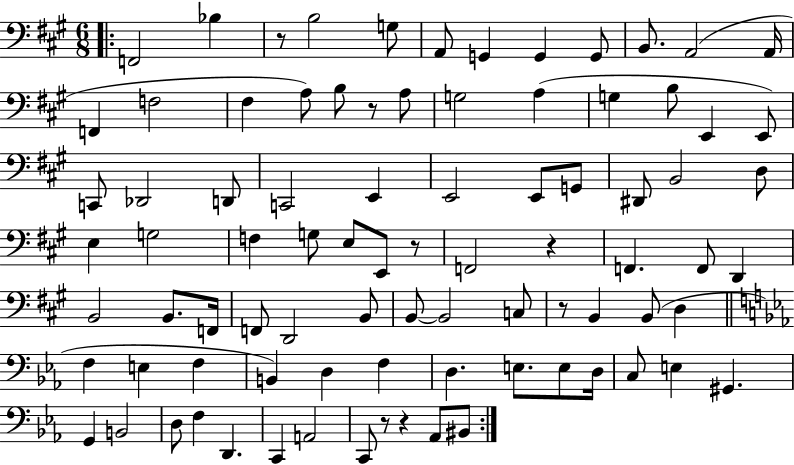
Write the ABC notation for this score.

X:1
T:
M:6/8
L:1/8
K:A clef=bass
|: =F,,4 _B,2 | z B,4 =G, | A,, =G,,2 =G,,2 =G,, | B,,3/2 (A,,4 A,,/2 |
=F,,2 =F,4 | F,2 A,) B, z A, | =G,4 (A,2 | =G,2 B, E,,2 E,,) |
=C,, _D,,4 =D,, | =C,,4 E,,2 | E,,4 E,, =G,, | ^D,, B,,4 =D, |
E,2 =G,4 | =F,2 =G, E, E,, z | =F,,4 z2 | =F,,3 =F,, D,,2 |
B,,4 B,,3/2 =F,,/2 | =F,, D,,4 B,, | B,,- B,,4 =C, | z B,,2 (B,, D,2 ||
K:Eb clef=bass
F,2 =E,2 F,2 | =B,,2) D,2 F,2 | D,3 =E,3/2 =E, D,/2 | C, =E,2 ^G,,3 |
G,,2 =B,,4 | D, F,2 D,,3 | C,,2 =A,,4 | C,, z z2 A,, ^B,, :|